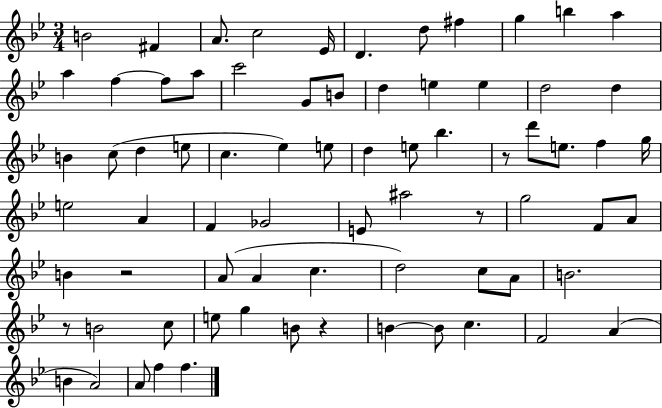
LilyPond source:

{
  \clef treble
  \numericTimeSignature
  \time 3/4
  \key bes \major
  b'2 fis'4 | a'8. c''2 ees'16 | d'4. d''8 fis''4 | g''4 b''4 a''4 | \break a''4 f''4~ f''8 a''8 | c'''2 g'8 b'8 | d''4 e''4 e''4 | d''2 d''4 | \break b'4 c''8( d''4 e''8 | c''4. ees''4) e''8 | d''4 e''8 bes''4. | r8 d'''8 e''8. f''4 g''16 | \break e''2 a'4 | f'4 ges'2 | e'8 ais''2 r8 | g''2 f'8 a'8 | \break b'4 r2 | a'8( a'4 c''4. | d''2) c''8 a'8 | b'2. | \break r8 b'2 c''8 | e''8 g''4 b'8 r4 | b'4~ b'8 c''4. | f'2 a'4( | \break b'4 a'2) | a'8 f''4 f''4. | \bar "|."
}